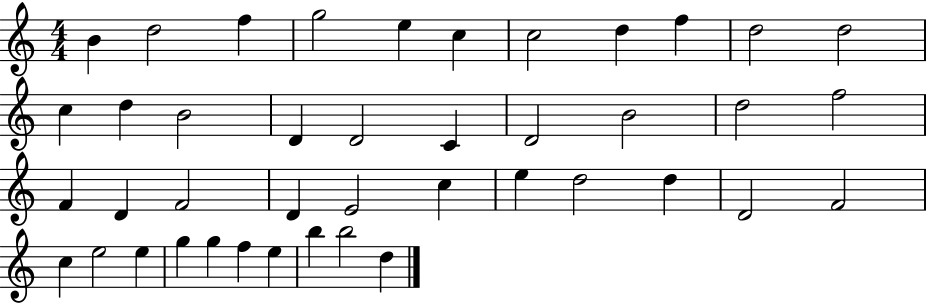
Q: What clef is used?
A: treble